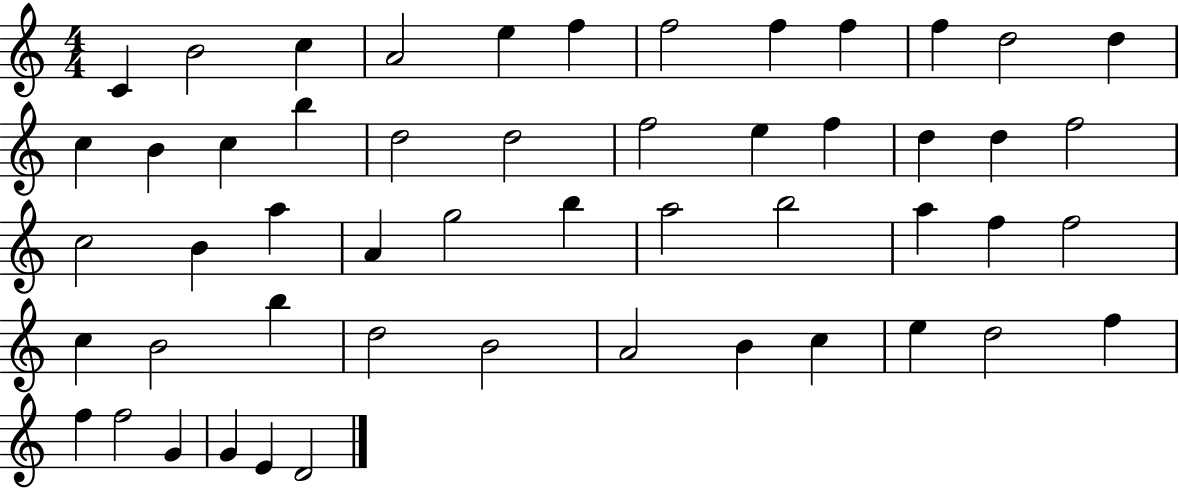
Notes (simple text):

C4/q B4/h C5/q A4/h E5/q F5/q F5/h F5/q F5/q F5/q D5/h D5/q C5/q B4/q C5/q B5/q D5/h D5/h F5/h E5/q F5/q D5/q D5/q F5/h C5/h B4/q A5/q A4/q G5/h B5/q A5/h B5/h A5/q F5/q F5/h C5/q B4/h B5/q D5/h B4/h A4/h B4/q C5/q E5/q D5/h F5/q F5/q F5/h G4/q G4/q E4/q D4/h